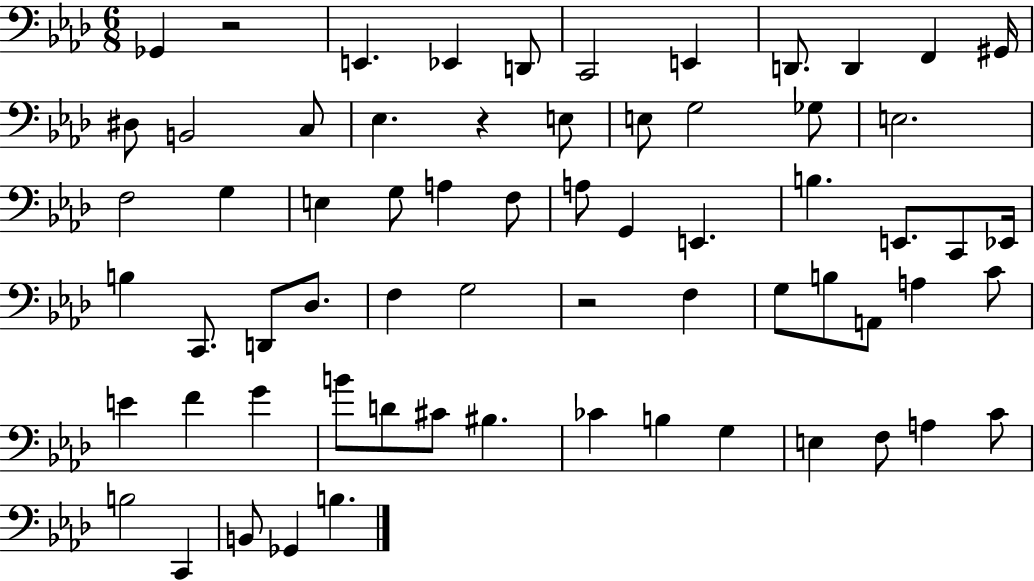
X:1
T:
M:6/8
L:1/8
K:Ab clef=bass
_G,,2 z4 | =E,,3 _E,,2 =D,, | C,,4 =E,,2 | =D,,3/2 =D,,2 F,,2 ^G,,/2 |
^D, =B,,4 C, | E,3 z2 =E, | =E, G,4 _G, | =E,6 |
F,4 G,2 | =E,2 G, =A,2 F, | =A, G,,2 =E,,3 | =B,3 =E,,3/2 C,, _E,,/2 |
=B,2 C,,3/2 =D,, _D,3/2 | F,2 G,4 | z4 F,2 | G, =B, =A,, =A,2 C |
=E2 F2 G2 | =B =D ^C ^B,3 | _C2 =B,2 G,2 | =E,2 F, =A,2 C |
=B,4 C,,2 | =B,, _G,,2 =B,3 |]